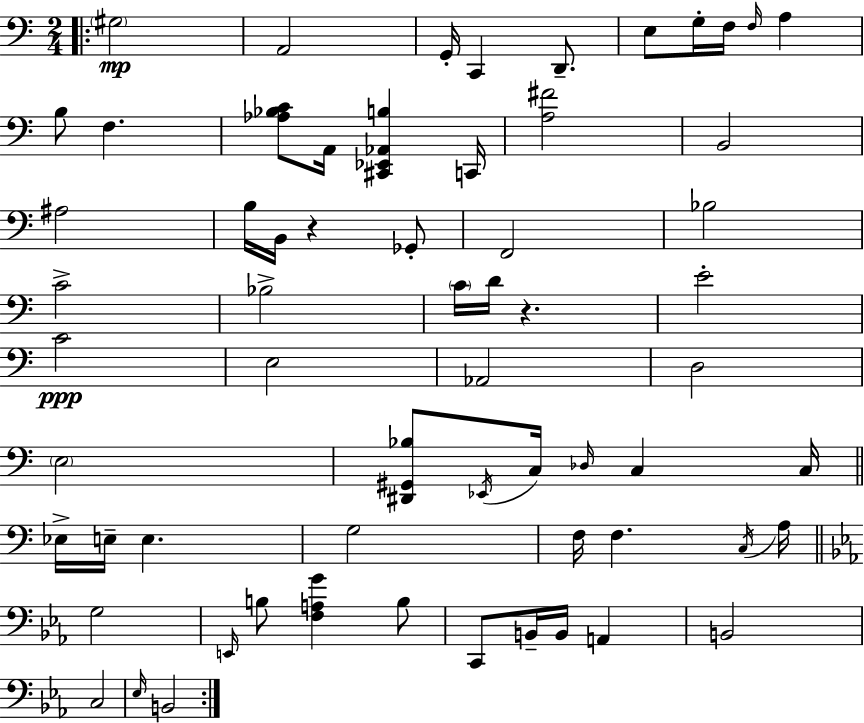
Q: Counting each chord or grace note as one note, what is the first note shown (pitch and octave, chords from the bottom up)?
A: G#3